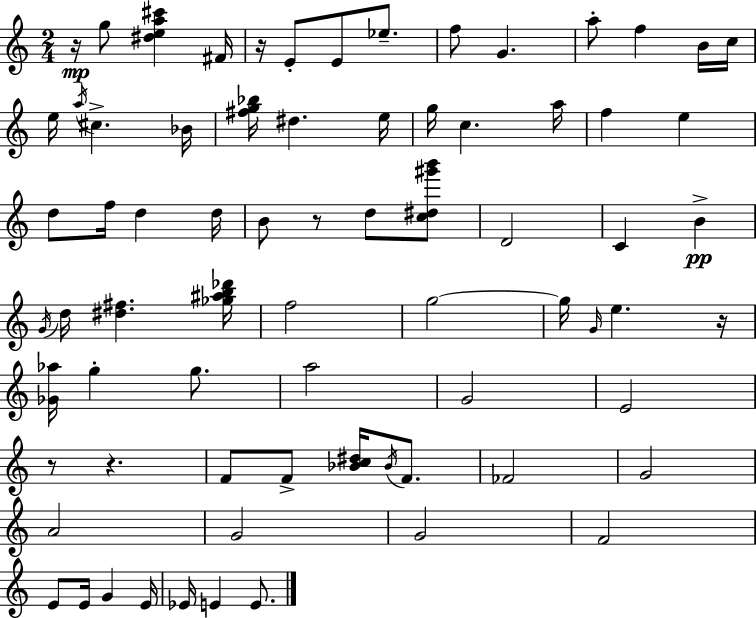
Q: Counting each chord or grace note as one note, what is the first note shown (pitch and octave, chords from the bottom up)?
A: G5